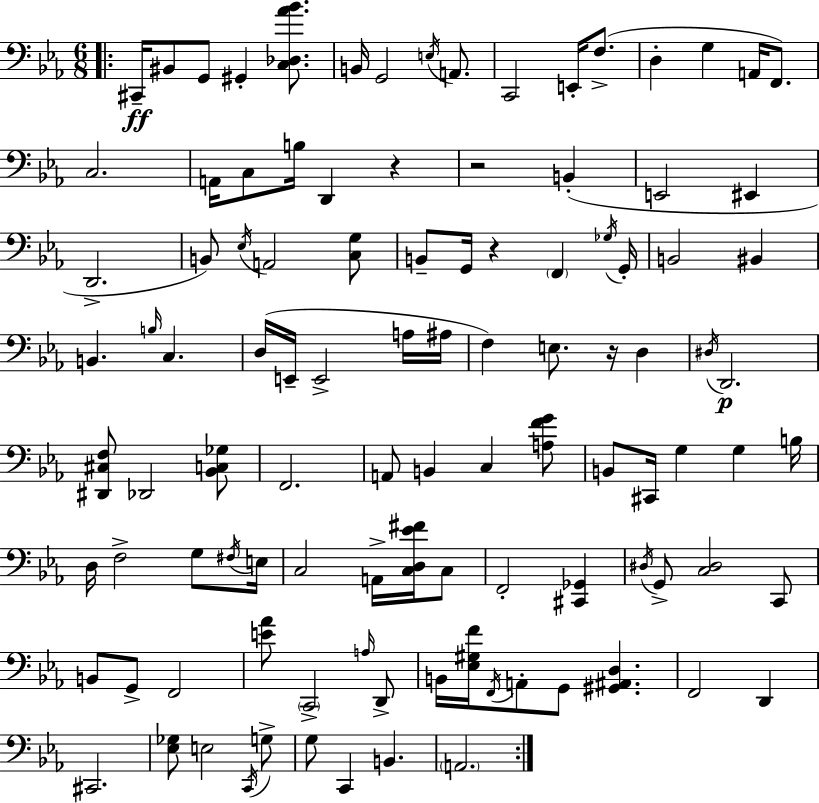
{
  \clef bass
  \numericTimeSignature
  \time 6/8
  \key c \minor
  \repeat volta 2 { \bar ".|:" cis,16--\ff bis,8 g,8 gis,4-. <c des aes' bes'>8. | b,16 g,2 \acciaccatura { e16 } a,8. | c,2 e,16-. f8.->( | d4-. g4 a,16 f,8.) | \break c2. | a,16 c8 b16 d,4 r4 | r2 b,4-.( | e,2 eis,4 | \break d,2.-> | b,8) \acciaccatura { ees16 } a,2 <c g>8 | b,8-- g,16 r4 \parenthesize f,4 \acciaccatura { ges16 } g,16-. | b,2 bis,4 | \break b,4. \grace { b16 } c4. | d16( e,16-- e,2-> a16 ais16 | f4) e8. r16 d4 | \acciaccatura { dis16 } d,2.\p | \break <dis, cis f>8 des,2 <bes, c ges>8 | f,2. | a,8 b,4 c4 <a f' g'>8 | b,8 cis,16 g4 g4 b16 | \break d16 f2-> g8 \acciaccatura { fis16 } e16 | c2 a,16-> <c d ees' fis'>16 c8 | f,2-. <cis, ges,>4 | \acciaccatura { dis16 } g,8-> <c dis>2 c,8 | \break b,8 g,8-> f,2 | <e' aes'>8 \parenthesize c,2-> \grace { a16 } d,8-> | b,16 <ees gis f'>16 \acciaccatura { f,16 } a,8-. g,8 <gis, ais, d>4. | f,2 d,4 | \break cis,2. | <ees ges>8 e2 \acciaccatura { c,16 } g8-> | g8 c,4 b,4. | \parenthesize a,2. | \break }
}